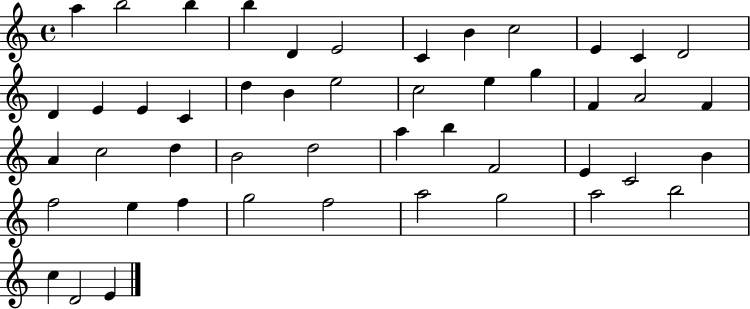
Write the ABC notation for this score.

X:1
T:
M:C
L:1/8
K:C
a2 b4 b2 | b2 D2 E4 | C2 B2 c4 | E2 C2 D4 |
D2 E2 E2 C2 | d2 B2 e4 | c4 e2 g2 | F2 A4 F2 |
A2 c4 d2 | B4 d4 | a2 b2 F4 | E2 C4 B2 |
f4 e2 f2 | g4 f4 | a4 g4 | a4 b4 |
c2 D4 E2 |]